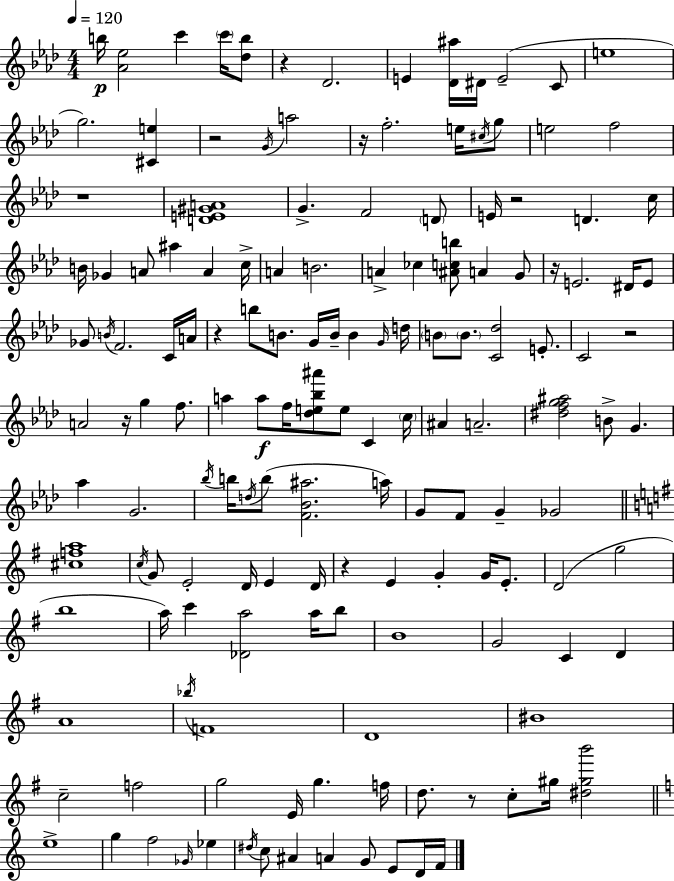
B5/s [Ab4,Eb5]/h C6/q C6/s [Db5,B5]/e R/q Db4/h. E4/q [Db4,A#5]/s D#4/s E4/h C4/e E5/w G5/h. [C#4,E5]/q R/h {G4/s} A5/h R/s F5/h. E5/s {C#5/s} G5/e E5/h F5/h R/w [D4,E4,G#4,A4]/w G4/q. F4/h D4/e E4/s R/h D4/q. C5/s B4/s Gb4/q A4/e A#5/q A4/q C5/s A4/q B4/h. A4/q Cb5/q [A#4,C5,B5]/e A4/q G4/e R/s E4/h. D#4/s E4/e Gb4/e {B4/s} F4/h. C4/s A4/s R/q B5/e B4/e. G4/s B4/s B4/q {G4/s} D5/s B4/e B4/e. [C4,Db5]/h E4/e. C4/h R/h A4/h R/s G5/q F5/e. A5/q A5/e F5/s [Db5,E5,Bb5,A#6]/e E5/e C4/q C5/s A#4/q A4/h. [D#5,F5,G5,A#5]/h B4/e G4/q. Ab5/q G4/h. {Bb5/s} B5/s {D5/s} B5/e [F4,Bb4,A#5]/h. A5/s G4/e F4/e G4/q Gb4/h [C#5,F5,A5]/w {C5/s} G4/e E4/h D4/s E4/q D4/s R/q E4/q G4/q G4/s E4/e. D4/h G5/h B5/w A5/s C6/q [Db4,A5]/h A5/s B5/e B4/w G4/h C4/q D4/q A4/w {Bb5/s} F4/w D4/w B#4/w C5/h F5/h G5/h E4/s G5/q. F5/s D5/e. R/e C5/e G#5/s [D#5,G#5,B6]/h E5/w G5/q F5/h {Gb4/s} Eb5/q {D#5/s} C5/e A#4/q A4/q G4/e E4/e D4/s F4/s